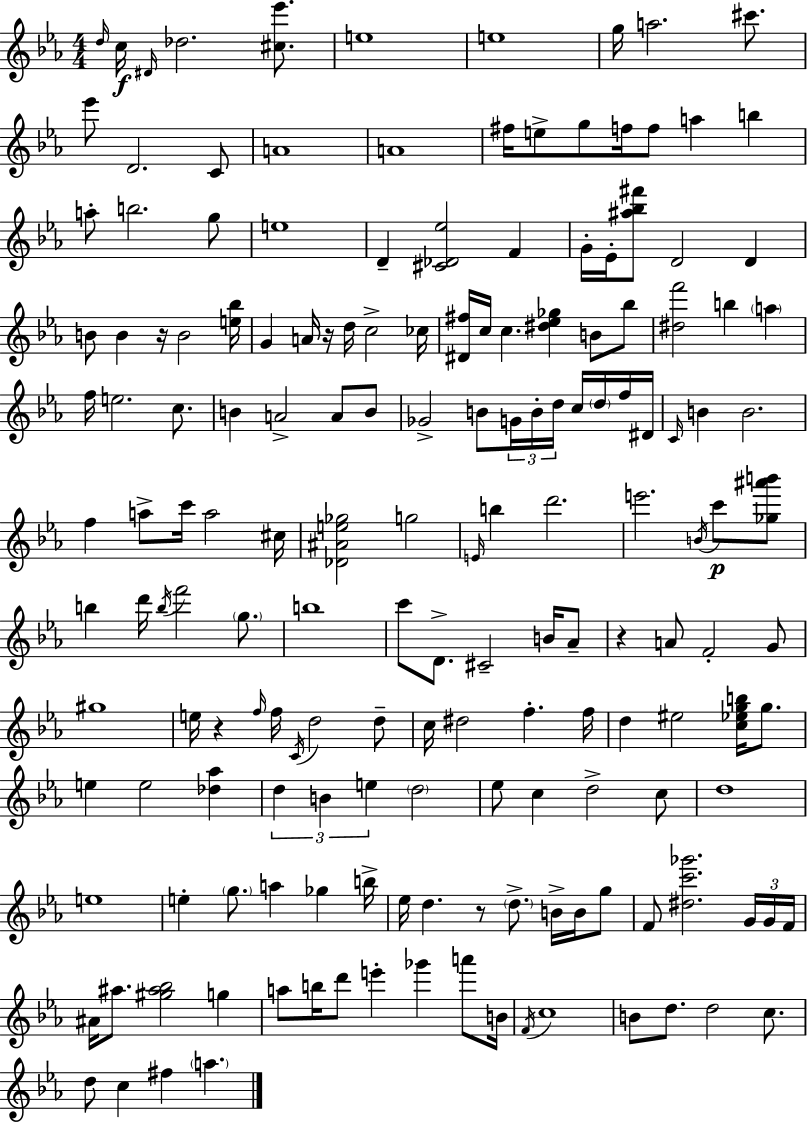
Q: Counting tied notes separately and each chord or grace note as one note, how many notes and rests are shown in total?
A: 169